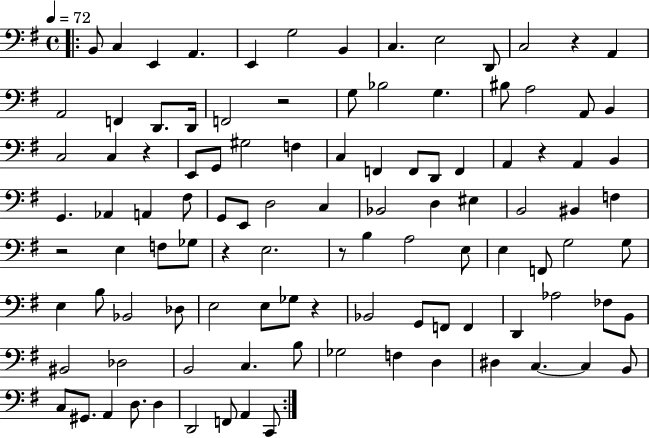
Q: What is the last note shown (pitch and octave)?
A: C2